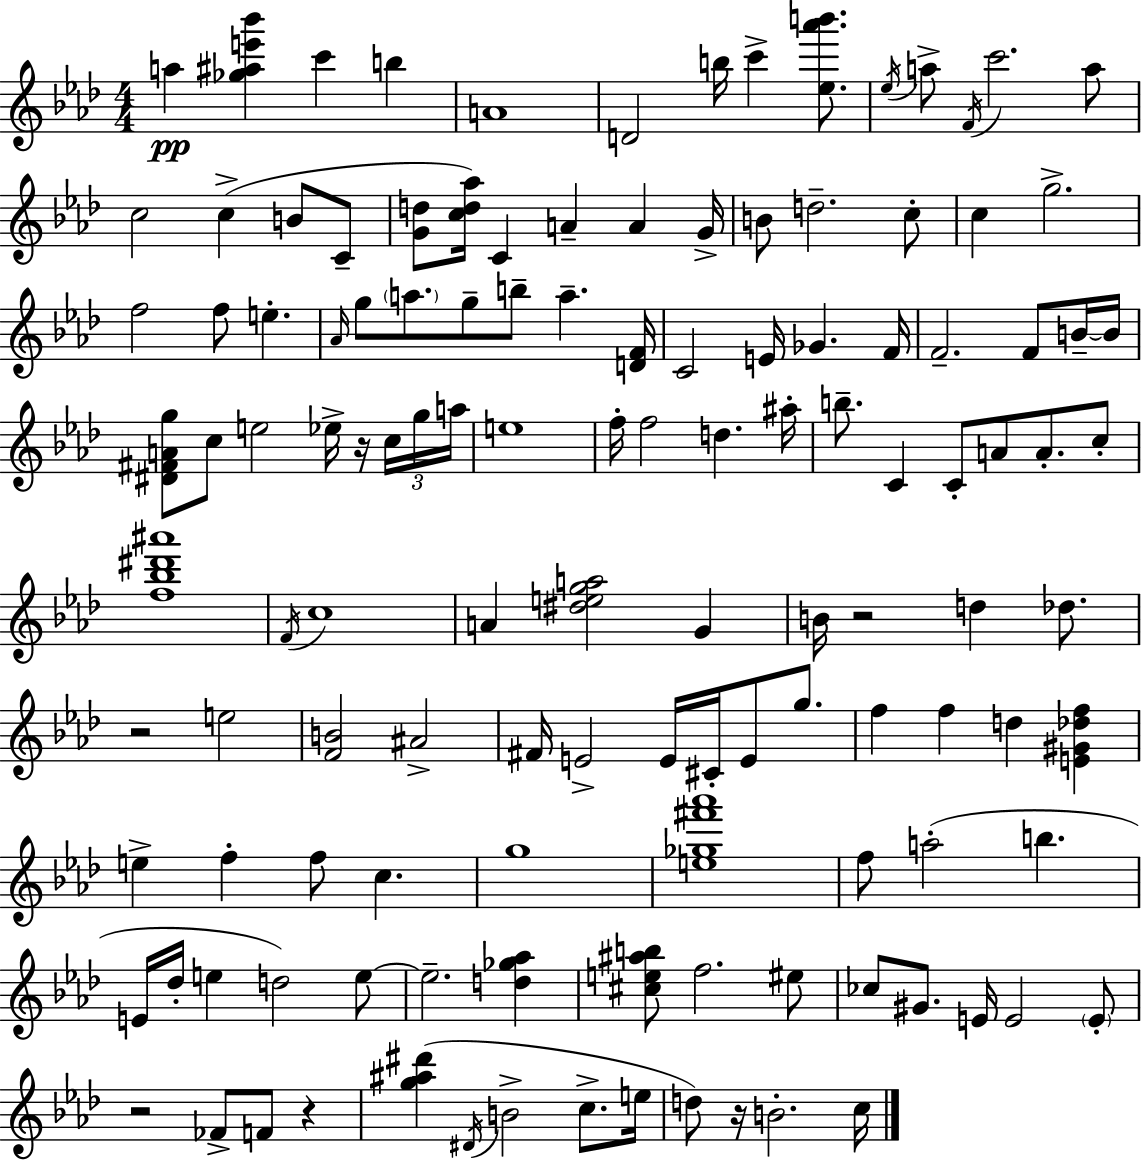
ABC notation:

X:1
T:
M:4/4
L:1/8
K:Fm
!pp!=a2 [_g^a=e'b']2 c'2 =b2 | =A8 | =D4 =b/2 !accent!c'2 [ea'=b']3/2 | {/e/2} !accent!=a {/F/2} c'6 =a |
c4 (!accent!c2 =B !tenuto!C | [G=d] [c=da]/2) C2 !tenuto!=A2 =A2 !accent!G/2 | =B !tenuto!=d6 .c | c2 !accent!g6 |
f4 f .=e3 | {A/2} g =a3/2 !tenuto!g !tenuto!=b !tenuto!=a3 [=DF]/2 | C4 =E/2 _G3 F/2 | !tenuto!F6 F !tenuto!=B/2- =B/2 |
[^D^F=Ag] c =e4 !accent!_e/2 z/2 (3c/2 g/2 =a/2 | =e8 | .f/2 f4 =d3 .^a/2 | !tenuto!=b3/2 C2 .C =A .=A3/2 .c |
[fb^d'^a']8 | {/F/2} c8 | =A2 [^d=eg=a]4 G2 | =B/2 z4 =d2 _d3/2 |
z4 =e4 | [F=B]4 !accent!^A4 | ^F/2 !accent!=E4 =E/2 .^C/2 =E g3/2 | f2 f2 =d2 [=E^G_df]2 |
!accent!=e2 .f2 f c3 | g8 | [=e_g^f'a']8 | f (.=a4 =b3 |
=E/2 .d/2 =e2 =d4) =e- | !tenuto!=e6 [=d_ga]2 | [^c=e^a=b] f6 ^e | _c ^G3/2 =E/2 =E4 .=E |
z4 !accent!_F =F z2 | ([g^a^d']2 {/^D/2} !accent!=B4 !accent!c3/2 =e/2 | =d) z/2 .=B6 c/2 |]